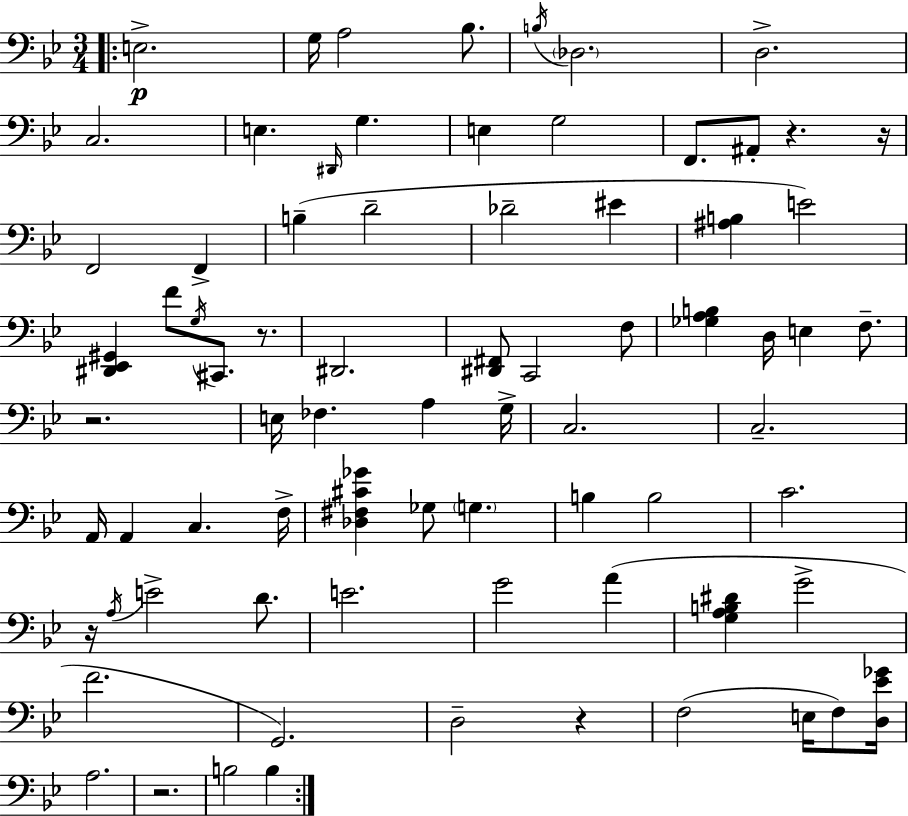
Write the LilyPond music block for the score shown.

{
  \clef bass
  \numericTimeSignature
  \time 3/4
  \key g \minor
  \repeat volta 2 { \bar ".|:" e2.->\p | g16 a2 bes8. | \acciaccatura { b16 } \parenthesize des2. | d2.-> | \break c2. | e4. \grace { dis,16 } g4. | e4 g2 | f,8. ais,8-. r4. r16 | \break f,2 f,4-> | b4--( d'2-- | des'2-- eis'4 | <ais b>4 e'2) | \break <dis, ees, gis,>4 f'8 \acciaccatura { g16 } cis,8. r8. | dis,2. | <dis, fis,>8 c,2 f8 | <ges a b>4 d16 e4 f8.-- | \break r2. | e16 fes4. a4 g16-> | c2. | c2.-- | \break a,16 a,4 c4. f16-> | <des fis cis' ges'>4 ges8 \parenthesize g4. | b4 b2 | c'2. | \break r16 \acciaccatura { a16 } e'2-> d'8. | e'2. | g'2 a'4( | <g a b dis'>4 g'2-> | \break f'2. | g,2.) | d2-- r4 | f2( e16 f8) <d ees' ges'>16 | \break a2. | r2. | b2 b4 | }
}